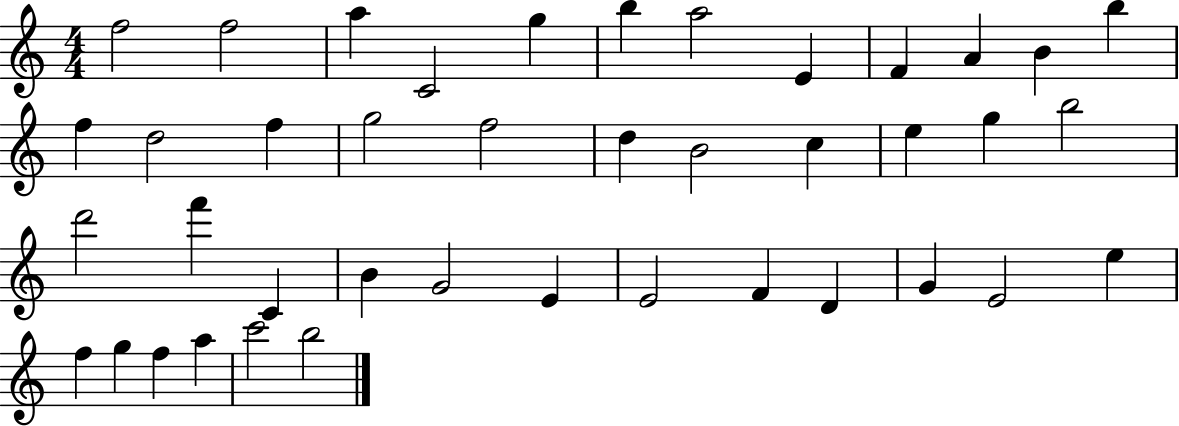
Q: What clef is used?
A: treble